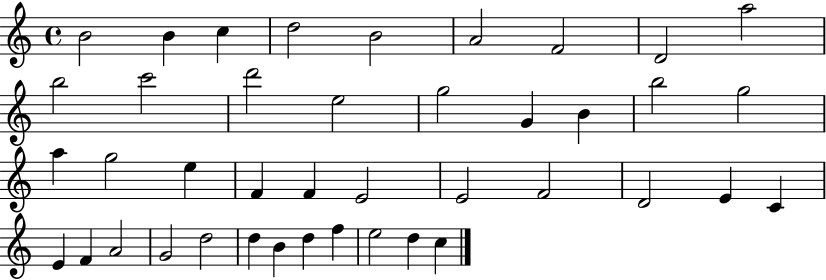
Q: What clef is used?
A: treble